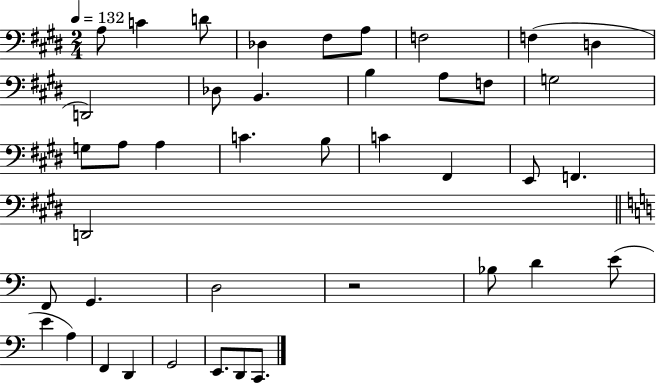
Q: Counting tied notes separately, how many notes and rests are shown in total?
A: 41